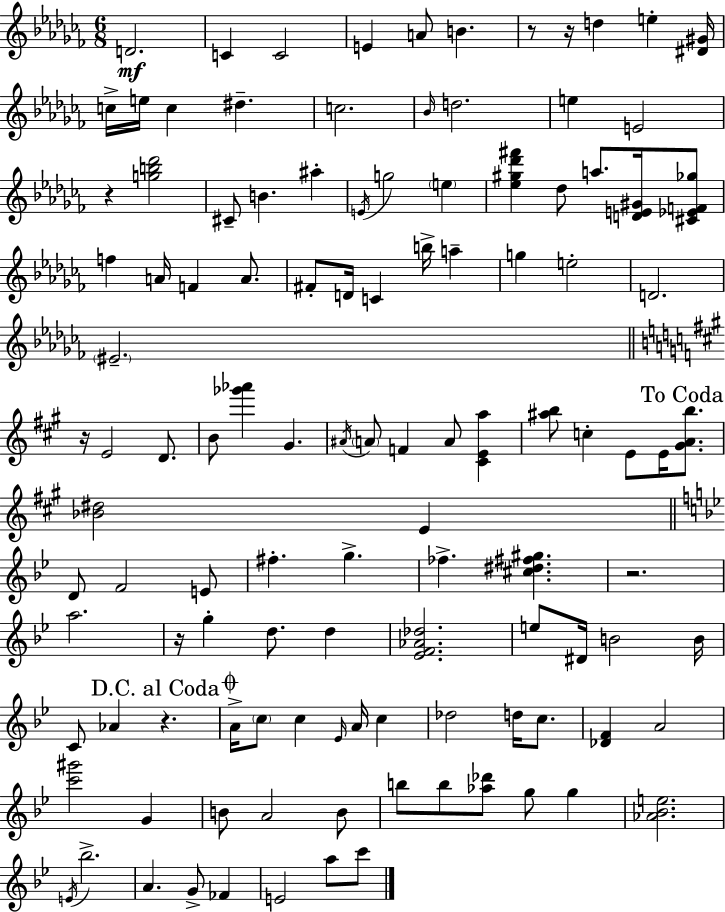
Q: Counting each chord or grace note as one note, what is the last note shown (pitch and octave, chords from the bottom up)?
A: C6